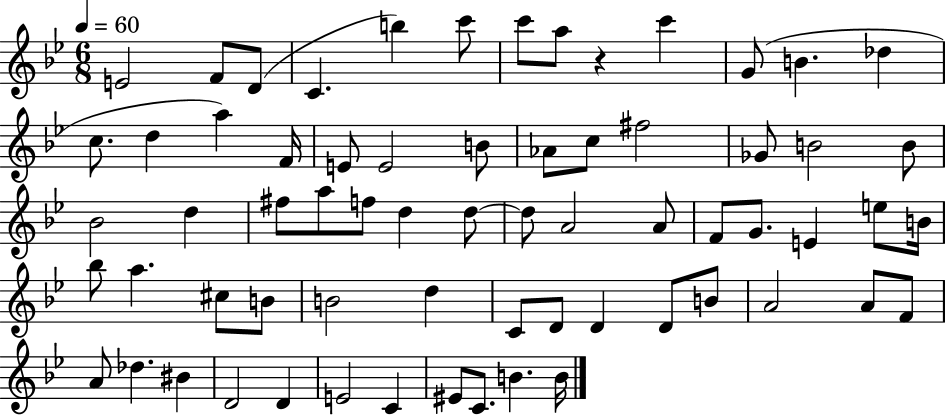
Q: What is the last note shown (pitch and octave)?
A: B4